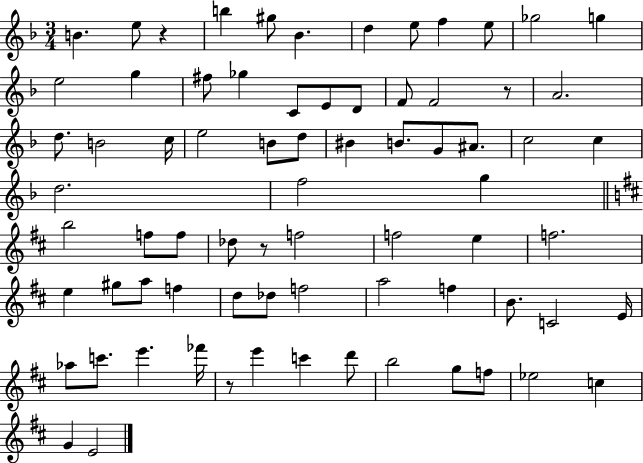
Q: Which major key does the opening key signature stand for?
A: F major